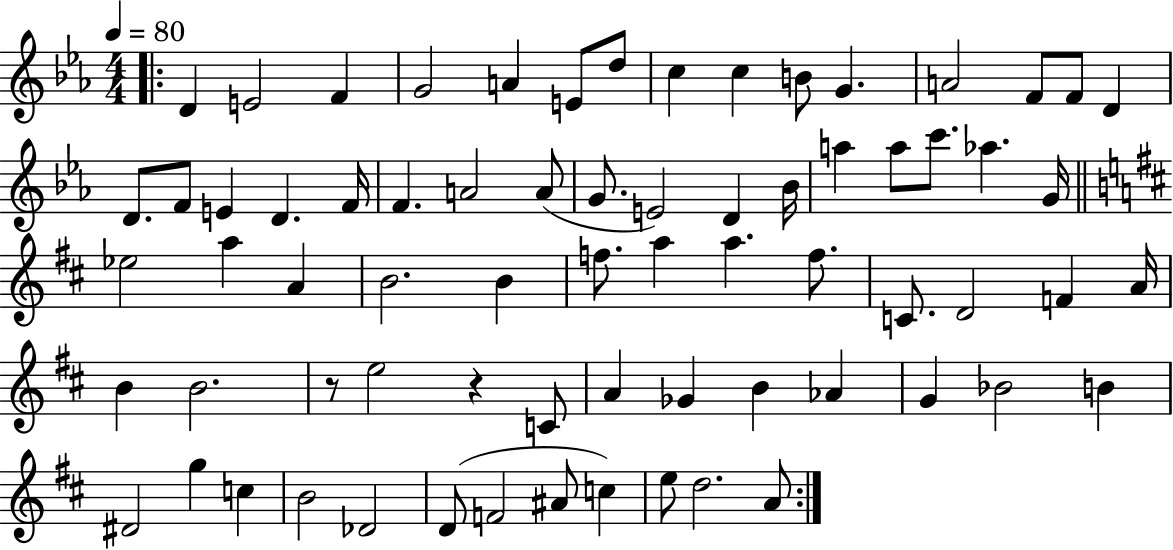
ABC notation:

X:1
T:
M:4/4
L:1/8
Q:1/4=80
K:Eb
|: D2 =E4 F2 | G4 =A2 =E d | c2 c2 =B G3 | =A4 F F D2 |
D3/2 F =E2 D3 F/2 | F3 =A4 (=A | G3/2 =E4) D2 B/2 | =a2 =a c'3/2 _a3 G/2 ||
K:D
_e4 a2 A2 | B6 B2 | =f3/2 a2 a3 =f3/2 | =C3/2 D4 =F2 A/2 |
B2 B6 | z e4 z2 =C | A2 _G2 B2 _A2 | G2 _B4 =B2 |
^D4 g2 =c2 | B4 _D4 | (D =F4 ^A =c2) | e d6 A :|